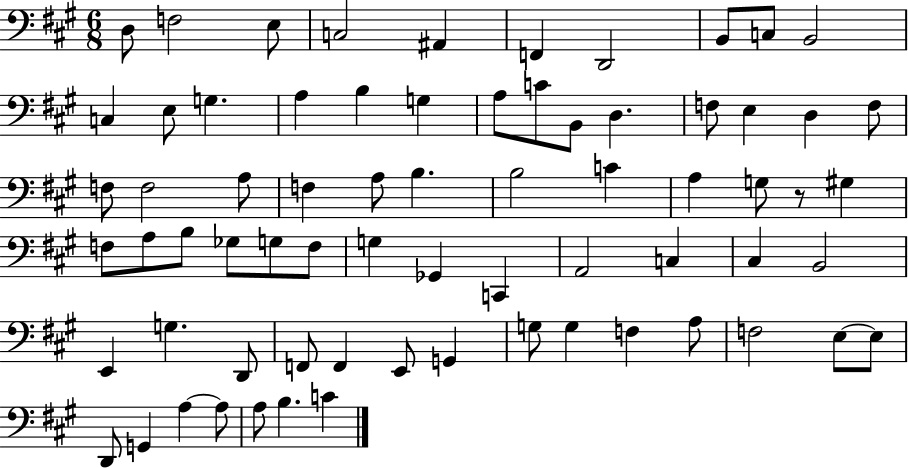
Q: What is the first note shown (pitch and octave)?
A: D3